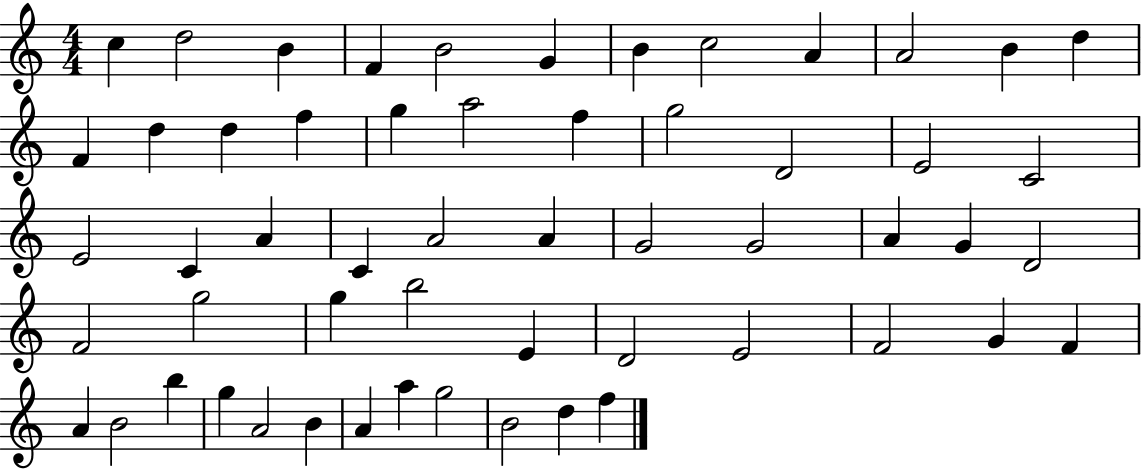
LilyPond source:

{
  \clef treble
  \numericTimeSignature
  \time 4/4
  \key c \major
  c''4 d''2 b'4 | f'4 b'2 g'4 | b'4 c''2 a'4 | a'2 b'4 d''4 | \break f'4 d''4 d''4 f''4 | g''4 a''2 f''4 | g''2 d'2 | e'2 c'2 | \break e'2 c'4 a'4 | c'4 a'2 a'4 | g'2 g'2 | a'4 g'4 d'2 | \break f'2 g''2 | g''4 b''2 e'4 | d'2 e'2 | f'2 g'4 f'4 | \break a'4 b'2 b''4 | g''4 a'2 b'4 | a'4 a''4 g''2 | b'2 d''4 f''4 | \break \bar "|."
}